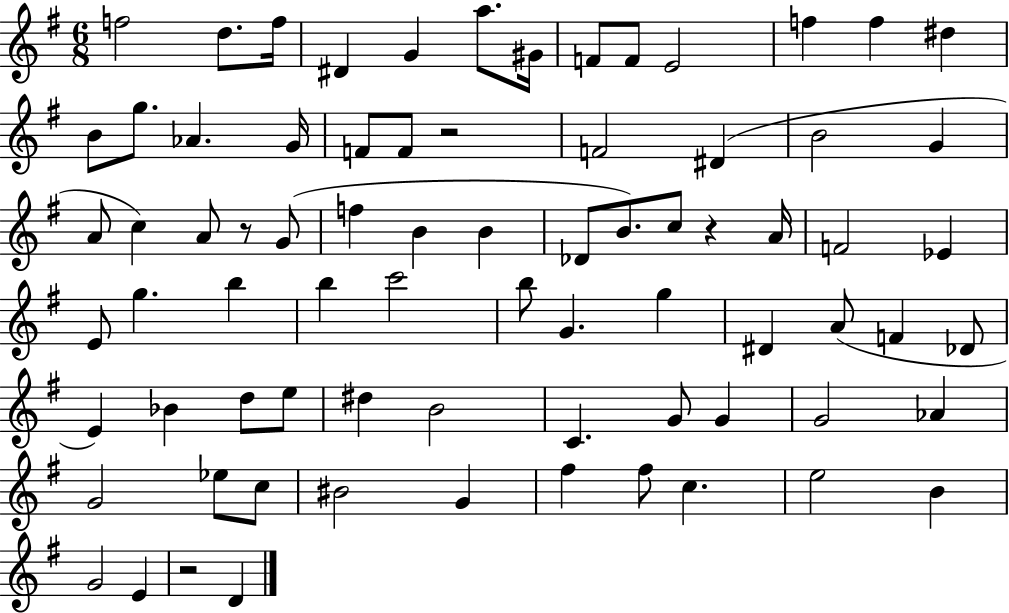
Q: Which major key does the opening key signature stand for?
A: G major